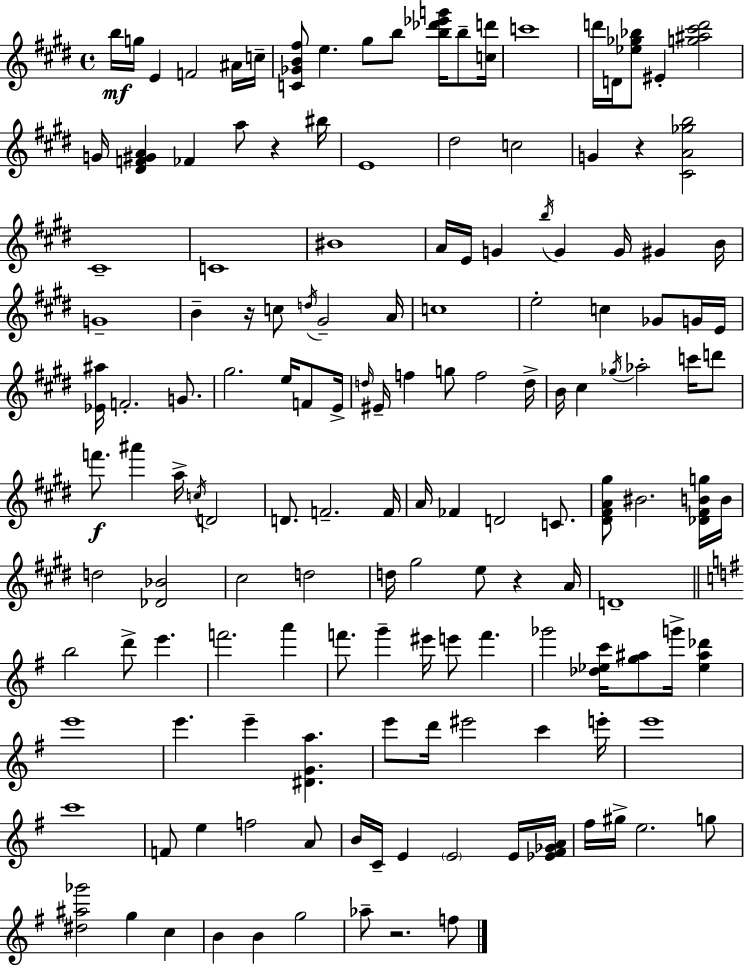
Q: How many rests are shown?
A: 5